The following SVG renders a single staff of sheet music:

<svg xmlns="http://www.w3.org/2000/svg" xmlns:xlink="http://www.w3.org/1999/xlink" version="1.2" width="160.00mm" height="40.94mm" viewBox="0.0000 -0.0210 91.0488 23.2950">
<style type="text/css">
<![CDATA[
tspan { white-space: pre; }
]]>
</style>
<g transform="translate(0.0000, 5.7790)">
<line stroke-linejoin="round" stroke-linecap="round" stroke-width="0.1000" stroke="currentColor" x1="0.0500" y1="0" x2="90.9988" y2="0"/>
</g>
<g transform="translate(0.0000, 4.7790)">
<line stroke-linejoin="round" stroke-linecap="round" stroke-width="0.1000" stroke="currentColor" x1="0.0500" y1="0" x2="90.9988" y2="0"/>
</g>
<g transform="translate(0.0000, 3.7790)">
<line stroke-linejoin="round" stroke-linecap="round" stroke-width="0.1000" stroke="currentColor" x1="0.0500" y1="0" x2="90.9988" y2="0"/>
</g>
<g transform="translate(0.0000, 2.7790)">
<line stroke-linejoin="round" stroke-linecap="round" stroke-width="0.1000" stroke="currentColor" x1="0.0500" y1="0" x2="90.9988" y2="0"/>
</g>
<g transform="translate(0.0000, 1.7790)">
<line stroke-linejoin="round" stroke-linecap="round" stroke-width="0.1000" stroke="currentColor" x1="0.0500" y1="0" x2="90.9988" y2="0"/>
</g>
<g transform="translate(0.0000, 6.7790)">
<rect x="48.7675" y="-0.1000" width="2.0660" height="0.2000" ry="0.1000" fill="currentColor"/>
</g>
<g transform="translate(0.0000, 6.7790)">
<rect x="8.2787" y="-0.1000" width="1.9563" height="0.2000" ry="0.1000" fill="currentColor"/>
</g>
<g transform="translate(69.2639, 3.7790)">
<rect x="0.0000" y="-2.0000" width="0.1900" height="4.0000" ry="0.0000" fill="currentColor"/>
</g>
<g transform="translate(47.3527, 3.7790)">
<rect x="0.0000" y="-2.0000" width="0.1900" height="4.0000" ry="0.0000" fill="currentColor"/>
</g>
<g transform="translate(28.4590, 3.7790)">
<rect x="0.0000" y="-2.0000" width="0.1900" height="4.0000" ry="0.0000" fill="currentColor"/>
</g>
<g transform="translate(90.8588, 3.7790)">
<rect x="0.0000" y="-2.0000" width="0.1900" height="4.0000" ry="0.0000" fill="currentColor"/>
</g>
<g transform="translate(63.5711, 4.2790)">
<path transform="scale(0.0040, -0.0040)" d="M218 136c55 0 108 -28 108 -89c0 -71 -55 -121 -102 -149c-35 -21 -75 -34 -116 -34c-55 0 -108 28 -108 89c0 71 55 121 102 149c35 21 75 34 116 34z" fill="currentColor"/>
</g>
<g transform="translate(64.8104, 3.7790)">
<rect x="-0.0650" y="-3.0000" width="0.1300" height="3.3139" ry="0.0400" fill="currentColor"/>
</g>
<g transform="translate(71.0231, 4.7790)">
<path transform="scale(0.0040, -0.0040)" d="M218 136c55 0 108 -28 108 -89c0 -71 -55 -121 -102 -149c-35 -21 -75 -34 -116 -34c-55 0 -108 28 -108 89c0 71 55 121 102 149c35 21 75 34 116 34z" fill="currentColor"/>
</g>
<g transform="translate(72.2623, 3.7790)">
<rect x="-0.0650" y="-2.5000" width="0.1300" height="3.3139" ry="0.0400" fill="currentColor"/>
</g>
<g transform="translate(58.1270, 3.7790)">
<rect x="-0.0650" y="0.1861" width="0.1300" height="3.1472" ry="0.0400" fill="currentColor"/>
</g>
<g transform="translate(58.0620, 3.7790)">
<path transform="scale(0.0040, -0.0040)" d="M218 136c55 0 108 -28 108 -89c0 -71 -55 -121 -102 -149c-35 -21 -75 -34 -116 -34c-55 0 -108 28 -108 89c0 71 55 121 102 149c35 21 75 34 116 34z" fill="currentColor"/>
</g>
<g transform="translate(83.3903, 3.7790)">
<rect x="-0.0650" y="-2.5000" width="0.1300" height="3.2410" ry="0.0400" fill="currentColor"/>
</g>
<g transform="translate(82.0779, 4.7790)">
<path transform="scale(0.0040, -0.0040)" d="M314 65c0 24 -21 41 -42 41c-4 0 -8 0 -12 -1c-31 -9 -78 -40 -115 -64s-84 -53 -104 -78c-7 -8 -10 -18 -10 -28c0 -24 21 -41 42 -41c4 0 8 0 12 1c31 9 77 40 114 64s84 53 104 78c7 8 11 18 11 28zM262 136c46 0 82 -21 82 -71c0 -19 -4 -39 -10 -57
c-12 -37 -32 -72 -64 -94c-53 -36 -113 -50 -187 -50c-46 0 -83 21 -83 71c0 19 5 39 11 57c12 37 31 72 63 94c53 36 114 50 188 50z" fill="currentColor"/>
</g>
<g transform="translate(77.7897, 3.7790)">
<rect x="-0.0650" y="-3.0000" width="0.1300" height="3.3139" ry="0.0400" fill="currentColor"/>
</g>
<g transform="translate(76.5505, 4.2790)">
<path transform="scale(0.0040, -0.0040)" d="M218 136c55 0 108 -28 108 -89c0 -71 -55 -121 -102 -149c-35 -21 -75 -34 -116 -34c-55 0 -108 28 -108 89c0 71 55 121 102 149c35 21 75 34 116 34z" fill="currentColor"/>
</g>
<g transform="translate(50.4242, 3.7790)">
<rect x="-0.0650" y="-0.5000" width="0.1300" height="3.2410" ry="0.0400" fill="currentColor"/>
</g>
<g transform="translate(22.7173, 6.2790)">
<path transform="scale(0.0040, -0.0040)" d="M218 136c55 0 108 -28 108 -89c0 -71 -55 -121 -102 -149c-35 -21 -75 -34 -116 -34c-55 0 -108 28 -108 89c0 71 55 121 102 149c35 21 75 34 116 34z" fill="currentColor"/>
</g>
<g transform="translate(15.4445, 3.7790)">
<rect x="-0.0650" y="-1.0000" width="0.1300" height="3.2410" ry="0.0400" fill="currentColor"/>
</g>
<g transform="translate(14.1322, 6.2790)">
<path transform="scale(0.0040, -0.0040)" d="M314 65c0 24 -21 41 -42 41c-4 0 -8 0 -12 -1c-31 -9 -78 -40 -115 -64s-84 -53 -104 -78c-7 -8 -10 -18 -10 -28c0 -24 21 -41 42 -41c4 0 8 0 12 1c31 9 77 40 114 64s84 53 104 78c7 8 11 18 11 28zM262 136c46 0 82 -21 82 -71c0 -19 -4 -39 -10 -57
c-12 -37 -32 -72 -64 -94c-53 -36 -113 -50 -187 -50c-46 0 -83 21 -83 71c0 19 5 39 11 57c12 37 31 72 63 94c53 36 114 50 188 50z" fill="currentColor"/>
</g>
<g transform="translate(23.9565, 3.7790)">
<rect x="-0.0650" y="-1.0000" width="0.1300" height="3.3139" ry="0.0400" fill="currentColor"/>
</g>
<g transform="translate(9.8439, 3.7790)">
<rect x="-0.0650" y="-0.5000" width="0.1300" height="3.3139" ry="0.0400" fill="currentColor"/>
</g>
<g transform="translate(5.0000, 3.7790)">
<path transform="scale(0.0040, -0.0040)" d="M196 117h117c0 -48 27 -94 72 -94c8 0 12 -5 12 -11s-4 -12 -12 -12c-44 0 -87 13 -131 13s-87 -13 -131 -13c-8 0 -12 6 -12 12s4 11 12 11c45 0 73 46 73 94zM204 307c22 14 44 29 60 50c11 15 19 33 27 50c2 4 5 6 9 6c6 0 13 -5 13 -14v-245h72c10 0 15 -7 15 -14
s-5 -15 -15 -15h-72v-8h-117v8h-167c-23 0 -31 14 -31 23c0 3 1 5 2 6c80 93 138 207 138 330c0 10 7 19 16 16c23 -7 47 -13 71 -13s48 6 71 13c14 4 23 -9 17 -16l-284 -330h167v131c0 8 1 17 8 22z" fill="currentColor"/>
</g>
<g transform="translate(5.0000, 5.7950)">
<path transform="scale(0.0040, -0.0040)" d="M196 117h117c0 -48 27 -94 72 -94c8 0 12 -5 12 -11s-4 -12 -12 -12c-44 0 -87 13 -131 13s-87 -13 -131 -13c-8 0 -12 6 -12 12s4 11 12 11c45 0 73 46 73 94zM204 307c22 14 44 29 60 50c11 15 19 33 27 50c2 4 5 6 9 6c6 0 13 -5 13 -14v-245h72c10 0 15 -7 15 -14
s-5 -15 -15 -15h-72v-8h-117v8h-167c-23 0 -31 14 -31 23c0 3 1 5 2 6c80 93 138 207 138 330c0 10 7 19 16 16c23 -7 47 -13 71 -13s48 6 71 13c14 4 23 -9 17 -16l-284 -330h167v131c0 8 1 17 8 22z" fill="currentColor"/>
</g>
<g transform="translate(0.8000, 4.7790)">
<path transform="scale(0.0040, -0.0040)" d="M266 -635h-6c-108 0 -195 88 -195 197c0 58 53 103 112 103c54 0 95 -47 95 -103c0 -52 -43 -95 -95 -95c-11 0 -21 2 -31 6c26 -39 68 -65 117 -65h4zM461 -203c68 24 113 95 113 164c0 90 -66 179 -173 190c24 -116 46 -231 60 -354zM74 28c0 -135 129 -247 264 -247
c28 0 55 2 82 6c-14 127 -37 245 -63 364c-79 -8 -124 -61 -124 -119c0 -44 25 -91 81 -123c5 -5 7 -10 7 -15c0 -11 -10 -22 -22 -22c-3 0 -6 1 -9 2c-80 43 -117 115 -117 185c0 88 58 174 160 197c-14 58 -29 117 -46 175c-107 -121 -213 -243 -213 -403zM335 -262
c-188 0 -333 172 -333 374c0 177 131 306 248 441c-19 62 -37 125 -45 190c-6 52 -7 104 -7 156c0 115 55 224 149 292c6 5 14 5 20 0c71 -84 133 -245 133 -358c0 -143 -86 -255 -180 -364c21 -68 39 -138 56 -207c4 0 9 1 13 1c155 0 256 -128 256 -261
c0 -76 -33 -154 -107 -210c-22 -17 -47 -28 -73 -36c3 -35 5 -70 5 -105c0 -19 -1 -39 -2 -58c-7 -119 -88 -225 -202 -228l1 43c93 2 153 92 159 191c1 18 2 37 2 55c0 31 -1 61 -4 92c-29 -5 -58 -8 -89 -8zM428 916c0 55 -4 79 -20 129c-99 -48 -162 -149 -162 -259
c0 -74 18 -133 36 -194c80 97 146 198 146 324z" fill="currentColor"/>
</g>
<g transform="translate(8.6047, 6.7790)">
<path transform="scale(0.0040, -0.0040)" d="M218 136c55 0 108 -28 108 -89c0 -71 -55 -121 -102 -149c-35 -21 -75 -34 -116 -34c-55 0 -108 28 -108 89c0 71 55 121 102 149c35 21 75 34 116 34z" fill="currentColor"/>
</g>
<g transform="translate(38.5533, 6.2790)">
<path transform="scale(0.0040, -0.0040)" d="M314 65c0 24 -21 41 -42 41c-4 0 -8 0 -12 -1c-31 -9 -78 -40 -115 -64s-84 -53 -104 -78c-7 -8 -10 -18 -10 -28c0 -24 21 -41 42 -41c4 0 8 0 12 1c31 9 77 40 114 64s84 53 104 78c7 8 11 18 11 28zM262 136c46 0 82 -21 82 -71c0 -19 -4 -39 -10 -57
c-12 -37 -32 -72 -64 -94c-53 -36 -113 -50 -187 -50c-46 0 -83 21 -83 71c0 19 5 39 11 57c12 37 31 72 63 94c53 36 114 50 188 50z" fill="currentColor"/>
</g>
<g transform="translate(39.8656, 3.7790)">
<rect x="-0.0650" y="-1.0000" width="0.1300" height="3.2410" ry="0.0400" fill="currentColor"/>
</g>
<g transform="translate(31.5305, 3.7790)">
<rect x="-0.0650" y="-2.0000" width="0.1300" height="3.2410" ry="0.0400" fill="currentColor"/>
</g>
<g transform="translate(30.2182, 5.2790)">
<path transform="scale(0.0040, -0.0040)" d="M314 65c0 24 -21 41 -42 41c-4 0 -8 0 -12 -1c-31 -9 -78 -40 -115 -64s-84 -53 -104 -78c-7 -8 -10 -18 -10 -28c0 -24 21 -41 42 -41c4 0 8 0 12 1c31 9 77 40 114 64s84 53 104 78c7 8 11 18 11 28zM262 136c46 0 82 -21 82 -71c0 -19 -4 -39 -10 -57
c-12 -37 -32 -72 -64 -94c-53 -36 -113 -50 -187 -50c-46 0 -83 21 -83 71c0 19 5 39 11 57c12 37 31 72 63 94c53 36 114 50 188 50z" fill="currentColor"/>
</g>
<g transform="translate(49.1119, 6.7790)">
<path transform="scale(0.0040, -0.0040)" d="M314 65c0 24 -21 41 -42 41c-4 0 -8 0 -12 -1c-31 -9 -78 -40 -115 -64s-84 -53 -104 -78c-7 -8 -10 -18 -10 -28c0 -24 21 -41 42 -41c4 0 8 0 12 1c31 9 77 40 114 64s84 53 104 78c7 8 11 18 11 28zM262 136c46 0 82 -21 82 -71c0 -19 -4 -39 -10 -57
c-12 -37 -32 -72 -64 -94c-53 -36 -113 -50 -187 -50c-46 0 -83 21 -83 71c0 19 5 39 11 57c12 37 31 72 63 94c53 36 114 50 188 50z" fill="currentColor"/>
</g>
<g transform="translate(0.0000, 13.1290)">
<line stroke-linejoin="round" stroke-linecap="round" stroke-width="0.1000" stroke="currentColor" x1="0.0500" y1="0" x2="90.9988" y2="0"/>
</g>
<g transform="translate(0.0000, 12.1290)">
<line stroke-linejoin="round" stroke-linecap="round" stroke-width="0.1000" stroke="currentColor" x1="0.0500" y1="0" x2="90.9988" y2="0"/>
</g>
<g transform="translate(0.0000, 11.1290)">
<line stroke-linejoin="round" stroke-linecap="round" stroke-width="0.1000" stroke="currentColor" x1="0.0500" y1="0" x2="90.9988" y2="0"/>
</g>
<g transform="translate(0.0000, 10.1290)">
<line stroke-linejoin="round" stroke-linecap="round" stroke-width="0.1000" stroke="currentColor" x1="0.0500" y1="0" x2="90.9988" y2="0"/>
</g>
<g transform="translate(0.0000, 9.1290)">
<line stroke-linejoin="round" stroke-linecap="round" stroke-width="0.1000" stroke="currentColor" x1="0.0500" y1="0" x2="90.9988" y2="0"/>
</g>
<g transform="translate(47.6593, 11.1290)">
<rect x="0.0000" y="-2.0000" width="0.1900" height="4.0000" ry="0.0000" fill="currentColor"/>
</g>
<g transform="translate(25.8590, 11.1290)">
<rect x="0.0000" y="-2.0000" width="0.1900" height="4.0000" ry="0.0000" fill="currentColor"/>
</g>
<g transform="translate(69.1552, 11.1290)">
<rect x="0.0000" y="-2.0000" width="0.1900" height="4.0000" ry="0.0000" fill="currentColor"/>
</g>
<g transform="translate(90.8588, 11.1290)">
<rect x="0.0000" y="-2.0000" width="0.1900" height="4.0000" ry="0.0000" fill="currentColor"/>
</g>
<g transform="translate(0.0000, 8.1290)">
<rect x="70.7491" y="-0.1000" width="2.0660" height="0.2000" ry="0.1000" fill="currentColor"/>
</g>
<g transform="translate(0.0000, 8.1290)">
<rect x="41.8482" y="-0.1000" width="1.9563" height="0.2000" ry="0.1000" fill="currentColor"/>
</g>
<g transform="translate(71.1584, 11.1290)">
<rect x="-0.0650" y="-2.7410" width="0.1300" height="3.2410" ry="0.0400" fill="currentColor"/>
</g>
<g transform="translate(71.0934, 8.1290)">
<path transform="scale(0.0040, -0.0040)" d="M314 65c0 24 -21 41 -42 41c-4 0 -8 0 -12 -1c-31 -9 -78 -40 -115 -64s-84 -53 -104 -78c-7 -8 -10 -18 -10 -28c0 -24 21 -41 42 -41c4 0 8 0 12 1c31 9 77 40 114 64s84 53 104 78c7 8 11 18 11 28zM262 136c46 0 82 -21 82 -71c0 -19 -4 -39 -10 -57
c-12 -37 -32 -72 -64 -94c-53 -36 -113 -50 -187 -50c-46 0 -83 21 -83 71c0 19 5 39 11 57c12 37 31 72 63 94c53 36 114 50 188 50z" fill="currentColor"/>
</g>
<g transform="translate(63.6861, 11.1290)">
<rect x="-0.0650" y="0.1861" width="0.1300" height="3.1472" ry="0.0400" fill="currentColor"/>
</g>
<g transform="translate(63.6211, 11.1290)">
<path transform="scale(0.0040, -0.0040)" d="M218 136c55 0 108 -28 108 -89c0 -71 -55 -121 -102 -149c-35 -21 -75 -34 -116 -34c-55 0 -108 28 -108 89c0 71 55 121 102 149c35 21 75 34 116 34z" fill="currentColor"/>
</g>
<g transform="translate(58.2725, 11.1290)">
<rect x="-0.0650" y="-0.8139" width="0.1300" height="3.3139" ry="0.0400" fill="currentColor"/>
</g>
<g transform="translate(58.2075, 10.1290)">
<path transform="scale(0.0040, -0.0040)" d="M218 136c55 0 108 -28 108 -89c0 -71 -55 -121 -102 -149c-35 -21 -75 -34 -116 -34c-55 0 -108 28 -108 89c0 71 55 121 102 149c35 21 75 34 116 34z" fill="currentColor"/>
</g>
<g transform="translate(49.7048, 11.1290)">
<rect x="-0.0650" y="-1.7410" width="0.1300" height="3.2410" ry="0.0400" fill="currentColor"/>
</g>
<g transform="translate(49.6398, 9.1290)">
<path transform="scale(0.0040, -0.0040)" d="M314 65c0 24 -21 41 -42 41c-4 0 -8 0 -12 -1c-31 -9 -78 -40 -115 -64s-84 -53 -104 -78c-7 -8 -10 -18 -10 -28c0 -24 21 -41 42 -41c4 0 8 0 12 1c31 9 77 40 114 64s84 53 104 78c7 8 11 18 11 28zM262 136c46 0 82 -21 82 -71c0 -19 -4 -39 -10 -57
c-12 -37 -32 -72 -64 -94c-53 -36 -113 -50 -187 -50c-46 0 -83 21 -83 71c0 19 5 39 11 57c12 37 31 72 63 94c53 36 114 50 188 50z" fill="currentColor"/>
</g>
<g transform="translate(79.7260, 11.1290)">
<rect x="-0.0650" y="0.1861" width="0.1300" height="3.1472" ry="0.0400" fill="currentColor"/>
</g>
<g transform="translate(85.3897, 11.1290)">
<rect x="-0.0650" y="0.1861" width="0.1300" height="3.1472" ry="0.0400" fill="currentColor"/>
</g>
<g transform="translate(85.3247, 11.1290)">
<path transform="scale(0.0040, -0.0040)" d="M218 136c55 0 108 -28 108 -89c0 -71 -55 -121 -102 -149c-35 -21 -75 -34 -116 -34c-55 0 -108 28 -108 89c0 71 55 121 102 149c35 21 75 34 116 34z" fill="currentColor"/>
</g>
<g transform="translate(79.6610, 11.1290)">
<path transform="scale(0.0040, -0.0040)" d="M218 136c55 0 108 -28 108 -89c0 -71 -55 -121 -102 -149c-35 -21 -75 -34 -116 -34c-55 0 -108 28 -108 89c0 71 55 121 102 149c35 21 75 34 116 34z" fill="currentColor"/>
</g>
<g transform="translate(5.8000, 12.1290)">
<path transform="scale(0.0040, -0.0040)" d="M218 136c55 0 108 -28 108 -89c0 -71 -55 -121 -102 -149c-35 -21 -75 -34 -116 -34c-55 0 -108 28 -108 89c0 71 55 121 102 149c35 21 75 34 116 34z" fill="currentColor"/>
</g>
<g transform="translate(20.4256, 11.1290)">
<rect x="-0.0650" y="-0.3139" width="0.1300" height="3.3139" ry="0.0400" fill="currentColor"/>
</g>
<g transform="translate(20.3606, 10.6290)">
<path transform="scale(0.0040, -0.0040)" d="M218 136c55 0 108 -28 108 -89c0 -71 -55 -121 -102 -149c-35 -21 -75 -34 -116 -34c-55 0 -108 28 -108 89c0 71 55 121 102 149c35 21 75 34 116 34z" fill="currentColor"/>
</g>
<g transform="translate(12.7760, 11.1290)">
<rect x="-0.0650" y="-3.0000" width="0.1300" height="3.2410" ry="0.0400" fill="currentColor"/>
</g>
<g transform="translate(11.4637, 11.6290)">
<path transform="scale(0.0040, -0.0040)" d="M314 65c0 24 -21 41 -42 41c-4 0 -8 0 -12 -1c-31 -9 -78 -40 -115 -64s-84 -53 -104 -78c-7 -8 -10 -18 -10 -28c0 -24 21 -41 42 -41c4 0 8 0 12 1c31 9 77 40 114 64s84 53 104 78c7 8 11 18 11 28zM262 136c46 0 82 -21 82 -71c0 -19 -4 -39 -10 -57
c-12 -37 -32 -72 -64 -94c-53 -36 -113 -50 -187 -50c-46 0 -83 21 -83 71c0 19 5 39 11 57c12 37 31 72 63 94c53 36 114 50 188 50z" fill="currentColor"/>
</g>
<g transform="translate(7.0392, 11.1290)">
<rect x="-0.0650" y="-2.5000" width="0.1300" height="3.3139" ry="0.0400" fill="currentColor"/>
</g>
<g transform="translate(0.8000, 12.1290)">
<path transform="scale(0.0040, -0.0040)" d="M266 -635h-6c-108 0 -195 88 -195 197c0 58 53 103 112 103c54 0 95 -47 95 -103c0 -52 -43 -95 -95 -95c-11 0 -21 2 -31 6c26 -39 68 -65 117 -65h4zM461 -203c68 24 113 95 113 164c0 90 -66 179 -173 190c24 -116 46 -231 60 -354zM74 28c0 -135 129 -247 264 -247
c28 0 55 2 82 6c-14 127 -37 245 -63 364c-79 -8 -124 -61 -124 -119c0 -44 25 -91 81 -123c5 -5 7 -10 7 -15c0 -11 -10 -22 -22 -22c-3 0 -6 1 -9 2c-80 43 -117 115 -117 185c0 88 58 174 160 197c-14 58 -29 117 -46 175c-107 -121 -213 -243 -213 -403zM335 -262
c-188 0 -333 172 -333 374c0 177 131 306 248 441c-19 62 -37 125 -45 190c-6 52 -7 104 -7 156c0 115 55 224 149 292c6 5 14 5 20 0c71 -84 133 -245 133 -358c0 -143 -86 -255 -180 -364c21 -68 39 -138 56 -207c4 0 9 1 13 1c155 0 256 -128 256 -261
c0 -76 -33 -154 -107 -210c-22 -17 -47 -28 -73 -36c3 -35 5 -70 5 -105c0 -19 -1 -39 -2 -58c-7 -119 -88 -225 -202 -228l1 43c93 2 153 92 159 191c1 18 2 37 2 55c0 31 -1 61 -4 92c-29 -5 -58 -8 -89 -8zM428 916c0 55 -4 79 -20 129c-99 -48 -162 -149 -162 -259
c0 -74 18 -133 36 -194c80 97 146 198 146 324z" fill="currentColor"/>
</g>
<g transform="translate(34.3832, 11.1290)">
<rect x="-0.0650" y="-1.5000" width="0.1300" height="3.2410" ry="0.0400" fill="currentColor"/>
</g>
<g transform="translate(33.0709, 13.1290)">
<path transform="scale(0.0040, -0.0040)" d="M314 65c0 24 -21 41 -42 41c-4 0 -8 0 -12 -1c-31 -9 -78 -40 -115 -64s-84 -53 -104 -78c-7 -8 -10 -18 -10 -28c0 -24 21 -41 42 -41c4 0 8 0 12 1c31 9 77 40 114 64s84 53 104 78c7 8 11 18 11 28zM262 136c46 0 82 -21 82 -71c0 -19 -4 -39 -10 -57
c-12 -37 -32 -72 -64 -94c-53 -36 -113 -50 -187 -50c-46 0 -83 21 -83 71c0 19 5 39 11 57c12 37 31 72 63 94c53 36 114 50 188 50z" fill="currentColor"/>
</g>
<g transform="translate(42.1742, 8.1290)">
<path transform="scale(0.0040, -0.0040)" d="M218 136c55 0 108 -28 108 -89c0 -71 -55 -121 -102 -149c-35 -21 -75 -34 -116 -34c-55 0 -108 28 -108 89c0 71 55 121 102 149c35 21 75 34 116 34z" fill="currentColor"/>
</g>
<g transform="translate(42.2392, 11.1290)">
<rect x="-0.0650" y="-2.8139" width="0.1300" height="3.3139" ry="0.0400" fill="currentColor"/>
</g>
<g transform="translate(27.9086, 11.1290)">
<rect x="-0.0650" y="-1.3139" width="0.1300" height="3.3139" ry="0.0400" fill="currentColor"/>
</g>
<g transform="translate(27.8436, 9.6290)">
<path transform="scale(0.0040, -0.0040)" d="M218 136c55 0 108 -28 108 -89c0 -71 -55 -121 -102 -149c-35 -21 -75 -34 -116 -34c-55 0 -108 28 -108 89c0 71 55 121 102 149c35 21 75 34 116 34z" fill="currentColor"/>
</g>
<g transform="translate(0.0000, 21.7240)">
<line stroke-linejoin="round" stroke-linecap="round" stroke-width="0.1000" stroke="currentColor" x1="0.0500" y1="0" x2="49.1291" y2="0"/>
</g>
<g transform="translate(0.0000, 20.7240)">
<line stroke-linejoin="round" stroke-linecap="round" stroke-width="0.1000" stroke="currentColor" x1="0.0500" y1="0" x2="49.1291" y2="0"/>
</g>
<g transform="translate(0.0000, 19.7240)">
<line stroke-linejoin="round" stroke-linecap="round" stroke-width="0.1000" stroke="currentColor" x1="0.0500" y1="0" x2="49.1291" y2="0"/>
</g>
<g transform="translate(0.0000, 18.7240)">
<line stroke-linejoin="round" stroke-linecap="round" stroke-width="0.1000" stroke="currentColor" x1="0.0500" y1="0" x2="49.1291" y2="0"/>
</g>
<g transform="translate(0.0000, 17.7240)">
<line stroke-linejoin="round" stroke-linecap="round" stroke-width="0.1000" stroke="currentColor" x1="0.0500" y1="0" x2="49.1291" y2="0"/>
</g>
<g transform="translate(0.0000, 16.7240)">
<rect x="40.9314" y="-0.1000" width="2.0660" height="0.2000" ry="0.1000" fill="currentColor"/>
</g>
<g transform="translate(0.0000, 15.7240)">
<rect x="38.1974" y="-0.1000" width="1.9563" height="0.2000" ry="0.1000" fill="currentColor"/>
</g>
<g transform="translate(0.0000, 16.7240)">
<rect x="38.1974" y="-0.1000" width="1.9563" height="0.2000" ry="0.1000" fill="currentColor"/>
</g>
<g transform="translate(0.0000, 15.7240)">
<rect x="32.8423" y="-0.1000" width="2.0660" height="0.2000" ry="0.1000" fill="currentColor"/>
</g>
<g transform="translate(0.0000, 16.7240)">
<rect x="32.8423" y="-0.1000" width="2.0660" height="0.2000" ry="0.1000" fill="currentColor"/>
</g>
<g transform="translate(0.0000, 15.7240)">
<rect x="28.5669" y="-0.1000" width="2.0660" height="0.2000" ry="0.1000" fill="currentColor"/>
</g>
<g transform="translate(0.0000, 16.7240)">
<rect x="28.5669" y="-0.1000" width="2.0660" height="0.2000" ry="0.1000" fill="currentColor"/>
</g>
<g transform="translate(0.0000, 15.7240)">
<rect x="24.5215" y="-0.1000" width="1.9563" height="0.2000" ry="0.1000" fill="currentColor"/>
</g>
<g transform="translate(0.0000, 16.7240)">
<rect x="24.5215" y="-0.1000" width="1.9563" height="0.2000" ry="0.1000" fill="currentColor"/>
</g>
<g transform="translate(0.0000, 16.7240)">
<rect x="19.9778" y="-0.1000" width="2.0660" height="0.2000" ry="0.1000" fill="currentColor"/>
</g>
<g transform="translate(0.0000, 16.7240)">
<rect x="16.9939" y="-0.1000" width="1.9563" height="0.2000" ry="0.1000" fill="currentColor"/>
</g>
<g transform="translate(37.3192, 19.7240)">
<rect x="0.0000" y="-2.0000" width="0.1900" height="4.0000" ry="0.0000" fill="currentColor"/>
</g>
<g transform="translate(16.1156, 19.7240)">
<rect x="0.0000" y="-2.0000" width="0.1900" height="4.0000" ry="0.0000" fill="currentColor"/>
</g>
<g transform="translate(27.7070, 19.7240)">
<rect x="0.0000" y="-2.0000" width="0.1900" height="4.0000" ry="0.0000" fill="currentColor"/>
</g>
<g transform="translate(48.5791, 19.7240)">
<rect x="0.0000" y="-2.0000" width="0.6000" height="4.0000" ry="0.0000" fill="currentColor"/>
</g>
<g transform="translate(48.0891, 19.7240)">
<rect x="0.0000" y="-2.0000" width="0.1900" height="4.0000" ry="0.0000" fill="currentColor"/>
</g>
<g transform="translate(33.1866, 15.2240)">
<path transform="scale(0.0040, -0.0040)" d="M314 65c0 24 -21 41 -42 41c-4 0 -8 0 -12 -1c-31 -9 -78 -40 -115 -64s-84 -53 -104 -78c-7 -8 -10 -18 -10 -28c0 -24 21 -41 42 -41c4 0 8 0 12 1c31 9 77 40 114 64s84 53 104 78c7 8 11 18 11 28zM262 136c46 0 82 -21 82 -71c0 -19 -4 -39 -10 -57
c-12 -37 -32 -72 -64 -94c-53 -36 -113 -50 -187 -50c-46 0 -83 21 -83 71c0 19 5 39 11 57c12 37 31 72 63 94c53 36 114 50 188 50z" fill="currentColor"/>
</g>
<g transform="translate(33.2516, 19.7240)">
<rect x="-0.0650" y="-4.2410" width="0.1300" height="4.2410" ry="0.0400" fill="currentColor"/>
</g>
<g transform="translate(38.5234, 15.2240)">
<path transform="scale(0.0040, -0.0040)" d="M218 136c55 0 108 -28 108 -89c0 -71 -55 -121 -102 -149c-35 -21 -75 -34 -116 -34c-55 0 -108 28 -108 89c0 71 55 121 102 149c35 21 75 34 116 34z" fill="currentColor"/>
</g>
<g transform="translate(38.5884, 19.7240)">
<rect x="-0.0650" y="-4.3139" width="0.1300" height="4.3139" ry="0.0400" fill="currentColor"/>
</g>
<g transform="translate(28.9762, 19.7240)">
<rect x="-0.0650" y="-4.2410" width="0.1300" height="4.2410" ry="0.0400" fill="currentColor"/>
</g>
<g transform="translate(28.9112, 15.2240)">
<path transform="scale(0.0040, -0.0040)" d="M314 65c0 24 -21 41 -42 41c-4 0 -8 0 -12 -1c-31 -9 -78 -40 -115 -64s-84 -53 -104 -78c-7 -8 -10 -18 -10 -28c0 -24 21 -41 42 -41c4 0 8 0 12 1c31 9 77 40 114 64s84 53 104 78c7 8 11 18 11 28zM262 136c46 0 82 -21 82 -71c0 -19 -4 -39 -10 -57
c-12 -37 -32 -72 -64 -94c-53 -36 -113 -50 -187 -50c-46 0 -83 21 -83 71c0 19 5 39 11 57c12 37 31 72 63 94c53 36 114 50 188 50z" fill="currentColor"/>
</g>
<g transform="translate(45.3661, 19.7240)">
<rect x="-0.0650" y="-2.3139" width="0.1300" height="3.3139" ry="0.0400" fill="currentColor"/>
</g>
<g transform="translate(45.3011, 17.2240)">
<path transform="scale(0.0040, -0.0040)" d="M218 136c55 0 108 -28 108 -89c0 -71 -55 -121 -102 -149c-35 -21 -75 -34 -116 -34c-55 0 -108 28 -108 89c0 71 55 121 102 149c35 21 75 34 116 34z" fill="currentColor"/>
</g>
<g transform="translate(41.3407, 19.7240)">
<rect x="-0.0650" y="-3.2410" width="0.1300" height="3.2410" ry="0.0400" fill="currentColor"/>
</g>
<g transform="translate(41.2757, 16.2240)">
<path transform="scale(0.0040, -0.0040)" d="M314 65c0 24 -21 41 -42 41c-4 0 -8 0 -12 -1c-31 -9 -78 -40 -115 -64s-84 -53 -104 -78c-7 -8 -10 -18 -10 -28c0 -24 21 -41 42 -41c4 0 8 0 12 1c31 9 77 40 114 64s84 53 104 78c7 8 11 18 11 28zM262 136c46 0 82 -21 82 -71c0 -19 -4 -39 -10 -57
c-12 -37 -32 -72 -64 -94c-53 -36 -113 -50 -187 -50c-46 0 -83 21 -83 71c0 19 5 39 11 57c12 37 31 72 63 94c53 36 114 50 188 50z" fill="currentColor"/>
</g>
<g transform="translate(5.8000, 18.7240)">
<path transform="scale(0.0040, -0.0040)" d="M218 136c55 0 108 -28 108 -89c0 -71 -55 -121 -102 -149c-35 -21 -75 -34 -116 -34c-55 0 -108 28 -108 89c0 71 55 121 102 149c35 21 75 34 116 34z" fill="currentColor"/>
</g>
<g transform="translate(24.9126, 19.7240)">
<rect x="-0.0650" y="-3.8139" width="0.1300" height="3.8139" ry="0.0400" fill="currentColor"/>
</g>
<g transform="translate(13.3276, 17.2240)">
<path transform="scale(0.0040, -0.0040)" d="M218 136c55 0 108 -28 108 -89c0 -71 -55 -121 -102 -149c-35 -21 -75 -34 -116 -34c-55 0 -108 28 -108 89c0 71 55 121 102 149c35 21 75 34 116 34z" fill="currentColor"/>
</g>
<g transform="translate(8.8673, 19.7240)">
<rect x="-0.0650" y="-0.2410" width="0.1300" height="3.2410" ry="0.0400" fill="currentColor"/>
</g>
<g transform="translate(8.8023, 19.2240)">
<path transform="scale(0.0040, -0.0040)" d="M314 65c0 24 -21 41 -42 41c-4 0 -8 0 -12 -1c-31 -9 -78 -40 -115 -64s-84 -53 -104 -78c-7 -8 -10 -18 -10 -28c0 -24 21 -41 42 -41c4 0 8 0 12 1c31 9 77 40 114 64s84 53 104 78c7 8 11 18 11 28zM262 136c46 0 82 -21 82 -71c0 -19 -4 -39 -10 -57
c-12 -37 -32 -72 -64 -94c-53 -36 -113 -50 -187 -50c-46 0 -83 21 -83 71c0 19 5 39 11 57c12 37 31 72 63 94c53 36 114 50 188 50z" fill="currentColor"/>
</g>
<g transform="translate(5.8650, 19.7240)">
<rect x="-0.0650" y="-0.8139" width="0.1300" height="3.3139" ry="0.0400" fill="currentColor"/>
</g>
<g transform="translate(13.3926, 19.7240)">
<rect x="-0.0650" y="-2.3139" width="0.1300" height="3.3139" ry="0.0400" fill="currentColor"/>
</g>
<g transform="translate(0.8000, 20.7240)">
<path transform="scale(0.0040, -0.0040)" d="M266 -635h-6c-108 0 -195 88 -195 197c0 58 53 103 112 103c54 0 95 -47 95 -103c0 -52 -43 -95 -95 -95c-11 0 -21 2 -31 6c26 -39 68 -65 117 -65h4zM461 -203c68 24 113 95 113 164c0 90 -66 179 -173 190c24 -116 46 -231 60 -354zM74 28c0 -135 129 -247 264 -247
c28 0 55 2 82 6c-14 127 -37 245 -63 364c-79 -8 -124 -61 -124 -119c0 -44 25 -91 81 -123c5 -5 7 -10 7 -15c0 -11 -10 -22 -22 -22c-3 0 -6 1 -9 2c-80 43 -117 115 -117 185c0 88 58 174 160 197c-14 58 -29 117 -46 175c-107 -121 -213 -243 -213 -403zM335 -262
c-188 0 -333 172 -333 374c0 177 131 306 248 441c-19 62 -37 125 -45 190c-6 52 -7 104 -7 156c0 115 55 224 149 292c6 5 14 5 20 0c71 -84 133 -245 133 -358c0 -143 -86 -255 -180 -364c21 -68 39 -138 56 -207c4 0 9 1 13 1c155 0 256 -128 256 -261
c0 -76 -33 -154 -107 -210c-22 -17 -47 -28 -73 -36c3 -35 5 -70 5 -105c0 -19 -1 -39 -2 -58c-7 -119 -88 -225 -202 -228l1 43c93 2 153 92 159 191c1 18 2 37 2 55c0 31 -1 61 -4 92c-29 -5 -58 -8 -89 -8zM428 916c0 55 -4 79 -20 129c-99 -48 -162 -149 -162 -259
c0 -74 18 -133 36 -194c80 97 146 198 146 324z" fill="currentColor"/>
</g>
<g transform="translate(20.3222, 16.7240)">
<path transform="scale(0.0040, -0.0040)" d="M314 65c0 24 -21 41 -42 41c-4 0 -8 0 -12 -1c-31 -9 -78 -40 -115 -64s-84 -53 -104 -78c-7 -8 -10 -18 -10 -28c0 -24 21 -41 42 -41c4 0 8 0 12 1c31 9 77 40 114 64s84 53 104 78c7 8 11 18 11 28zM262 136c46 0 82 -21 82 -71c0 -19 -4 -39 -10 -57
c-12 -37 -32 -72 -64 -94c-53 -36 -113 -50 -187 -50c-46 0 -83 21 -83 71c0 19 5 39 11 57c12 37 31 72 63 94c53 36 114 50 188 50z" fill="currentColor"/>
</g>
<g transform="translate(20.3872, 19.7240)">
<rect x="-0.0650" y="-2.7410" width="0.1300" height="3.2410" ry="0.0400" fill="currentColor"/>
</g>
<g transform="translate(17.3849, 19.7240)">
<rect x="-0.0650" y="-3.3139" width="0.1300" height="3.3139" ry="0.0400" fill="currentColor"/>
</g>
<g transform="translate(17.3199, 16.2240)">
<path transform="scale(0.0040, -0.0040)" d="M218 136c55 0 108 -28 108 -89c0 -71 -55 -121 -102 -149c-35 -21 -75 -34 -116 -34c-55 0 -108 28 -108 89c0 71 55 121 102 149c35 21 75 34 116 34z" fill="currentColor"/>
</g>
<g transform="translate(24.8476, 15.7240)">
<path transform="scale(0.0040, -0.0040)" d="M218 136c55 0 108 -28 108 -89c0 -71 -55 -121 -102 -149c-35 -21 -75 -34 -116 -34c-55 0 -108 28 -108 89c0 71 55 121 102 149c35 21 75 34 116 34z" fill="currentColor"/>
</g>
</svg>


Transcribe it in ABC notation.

X:1
T:
M:4/4
L:1/8
K:C
C2 D4 D2 | F4 D4 | C4 B2 A2 | G2 A2 G4 |
G2 A4 c2 | e2 E4 a2 | f4 d2 B2 | a4 B2 B2 |
d2 c4 g2 | b2 a4 c'2 | d'4 d'4 | d'2 b4 g2 |]